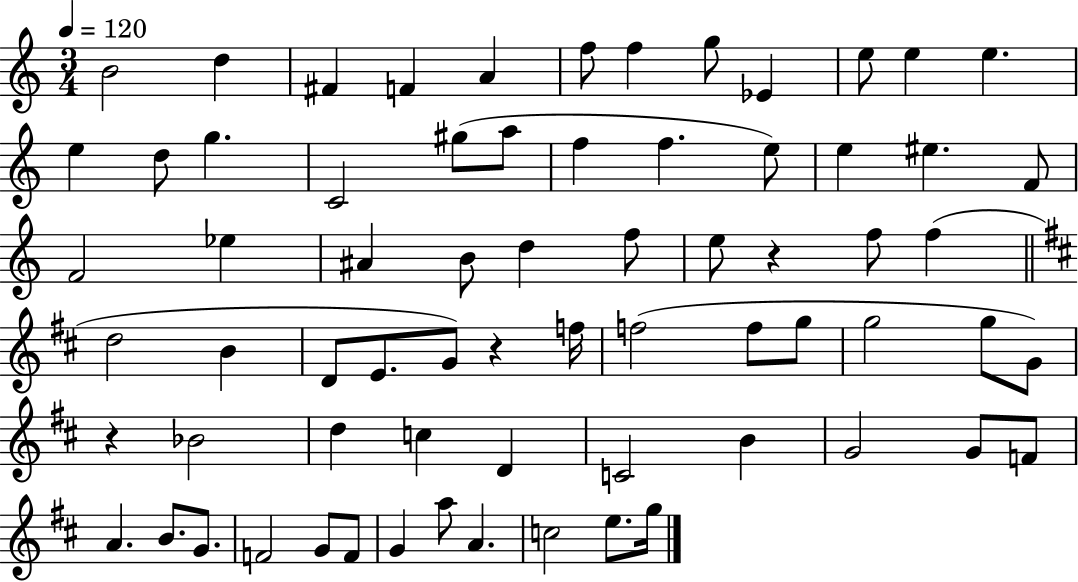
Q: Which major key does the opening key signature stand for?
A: C major